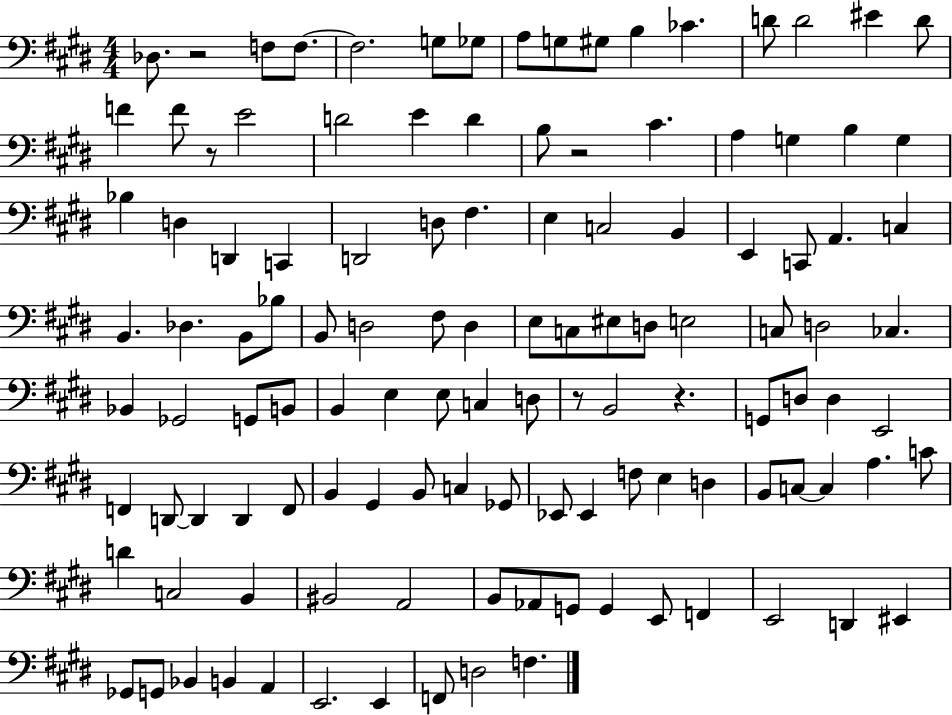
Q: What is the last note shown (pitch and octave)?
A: F3